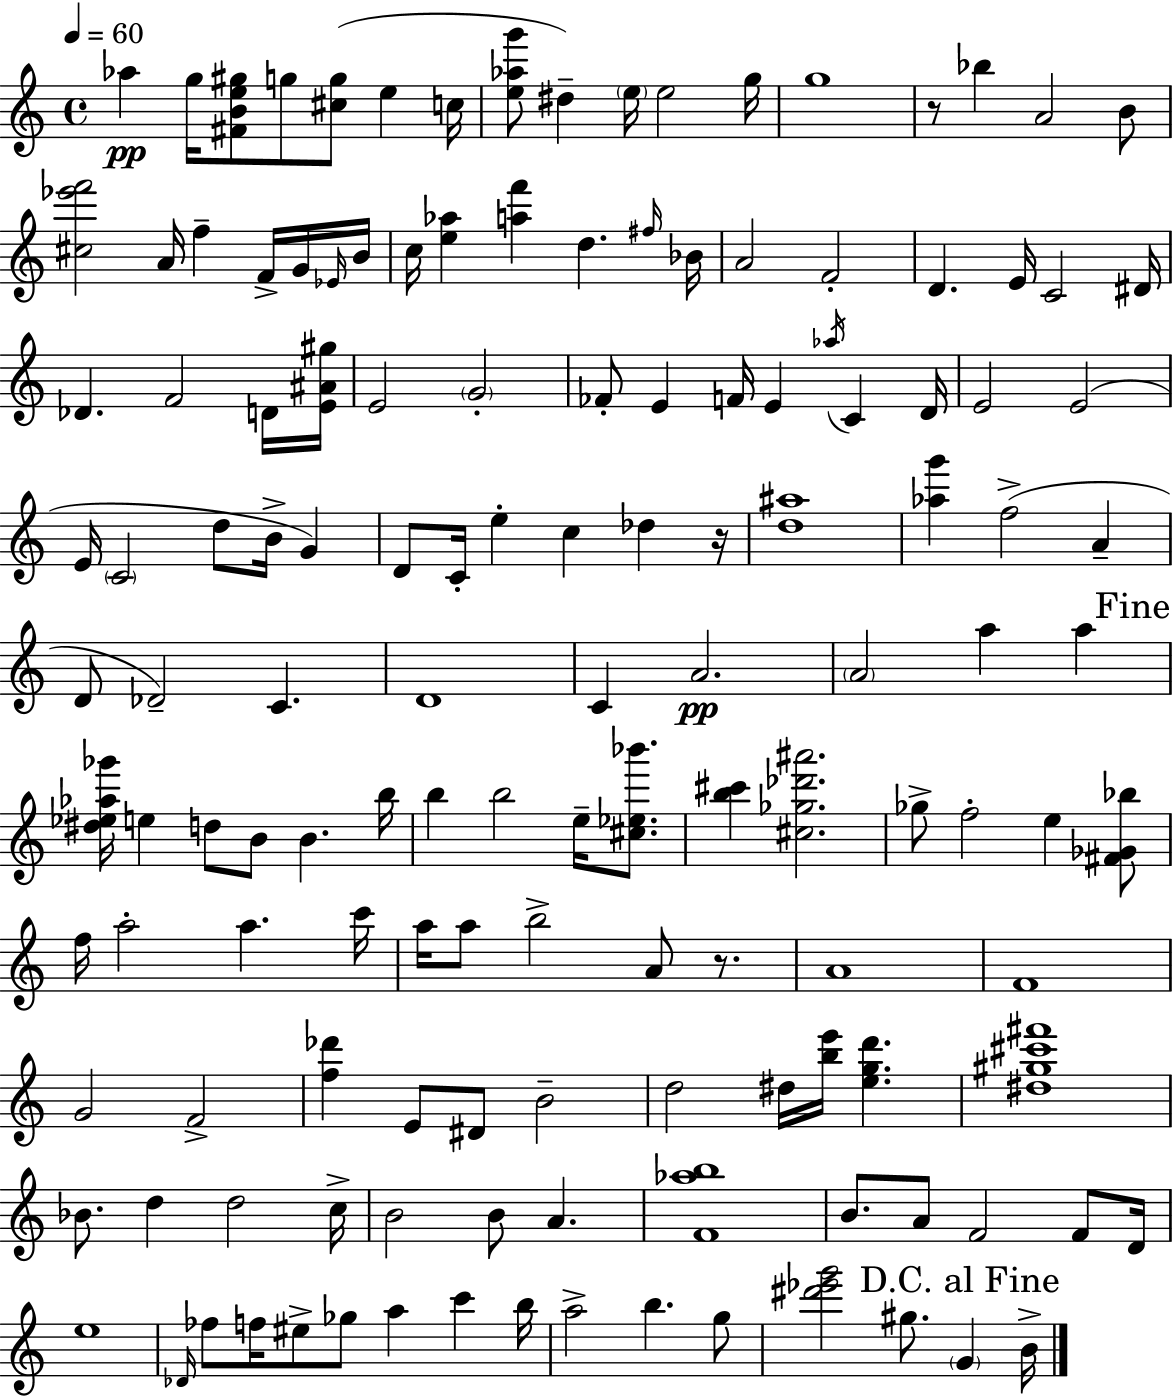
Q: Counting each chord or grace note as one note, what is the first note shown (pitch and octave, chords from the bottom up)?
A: Ab5